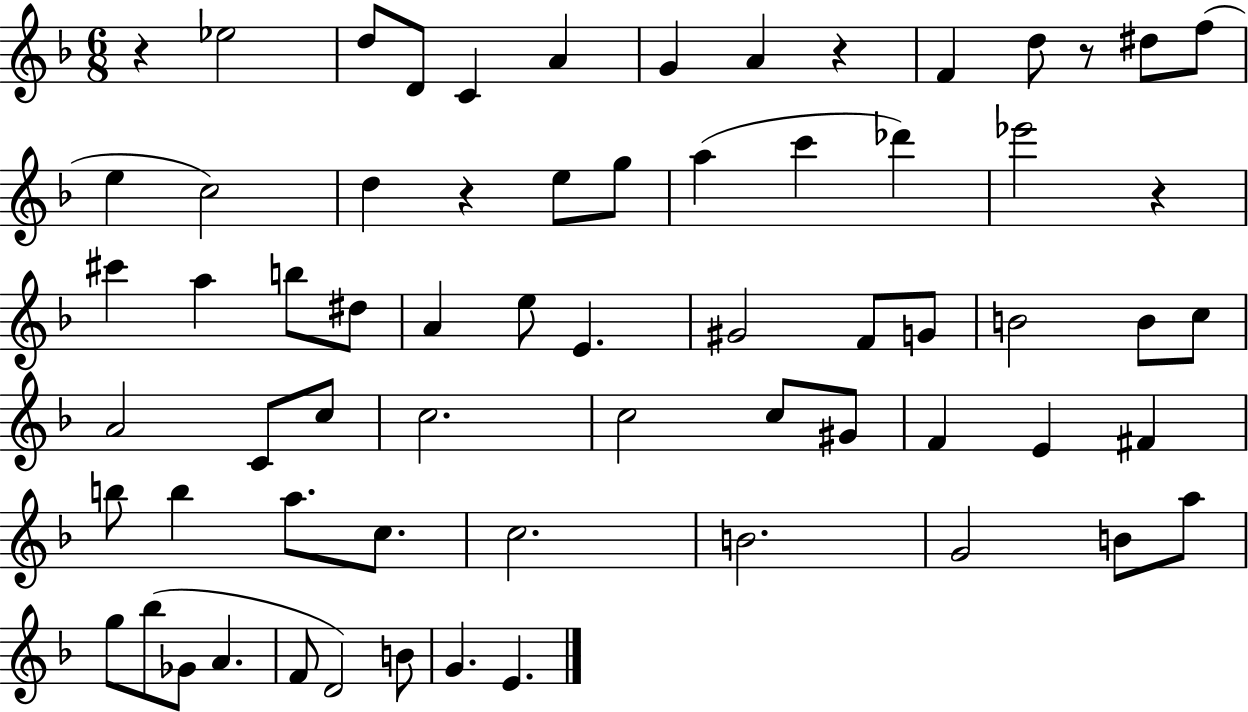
{
  \clef treble
  \numericTimeSignature
  \time 6/8
  \key f \major
  r4 ees''2 | d''8 d'8 c'4 a'4 | g'4 a'4 r4 | f'4 d''8 r8 dis''8 f''8( | \break e''4 c''2) | d''4 r4 e''8 g''8 | a''4( c'''4 des'''4) | ees'''2 r4 | \break cis'''4 a''4 b''8 dis''8 | a'4 e''8 e'4. | gis'2 f'8 g'8 | b'2 b'8 c''8 | \break a'2 c'8 c''8 | c''2. | c''2 c''8 gis'8 | f'4 e'4 fis'4 | \break b''8 b''4 a''8. c''8. | c''2. | b'2. | g'2 b'8 a''8 | \break g''8 bes''8( ges'8 a'4. | f'8 d'2) b'8 | g'4. e'4. | \bar "|."
}